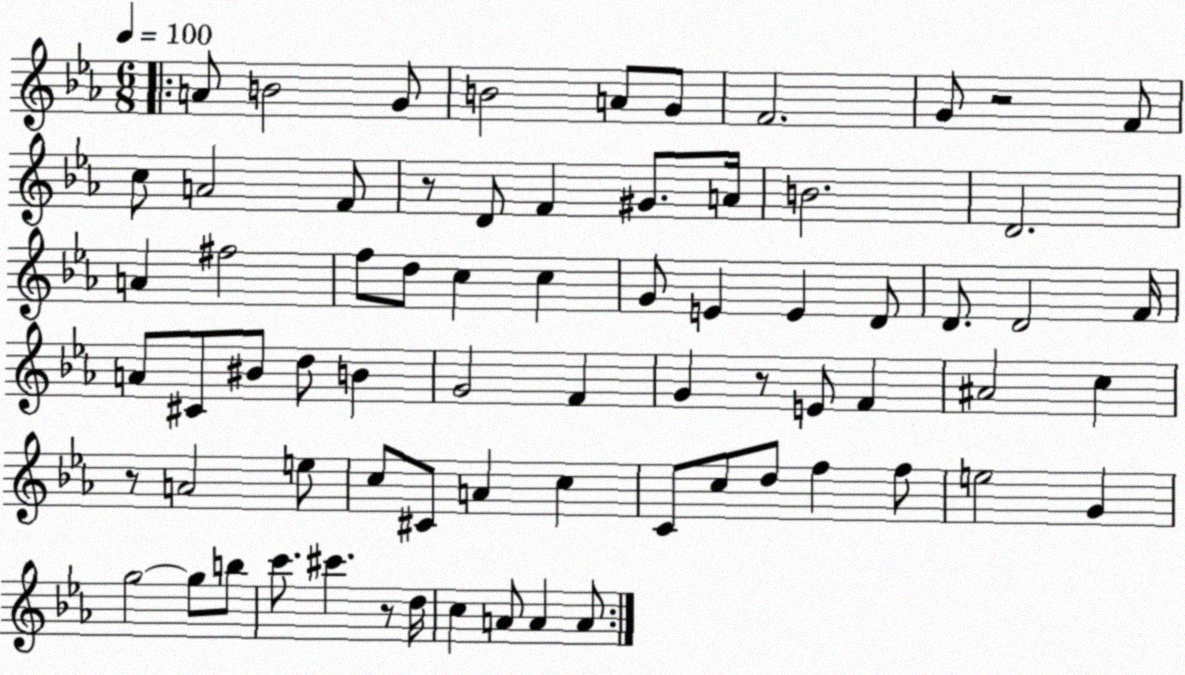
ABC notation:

X:1
T:
M:6/8
L:1/8
Q:1/4=100
K:Eb
|: =A =B4 G | =B4 =A G | F6 | G z4 F |
c =A4 F | z D F2 ^G3/2 =A/2 | =B6 | D6 |
=A2 ^f4 | f d c2 c2 | G =E2 =E2 D | D3/2 D4 F/2 |
=A ^C ^B d =B2 | G4 F2 | G2 z =E F2 | ^A4 c2 |
z =A4 =e | c ^C =A2 =c2 | C c d f2 f | =e4 G2 |
g4- g =b | c'3/2 ^c'3 z d/2 | c2 =A =A2 =A :|